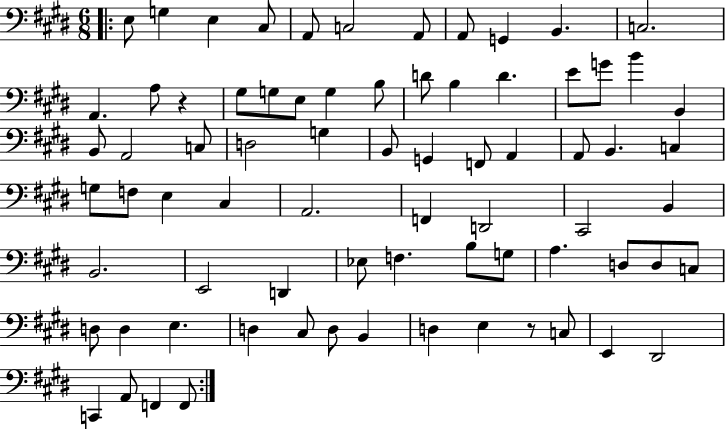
X:1
T:
M:6/8
L:1/8
K:E clef=bass
|: E, =G,2 E,2 C, | A,, =C,4 A,, | A,, =G,,2 B,,3 | =C,6 |
A,,3 A, z2 | G, =G, E, =G,2 B, | =D B,2 =D3 | E =G B2 B,,2 |
B,, A,,4 =C, | =D,4 =G,2 | B,, =G,,2 =F,, A,,2 | A,, B,,3 =C,2 |
=G, =F, E,2 C,2 | A,,6 | =F,,2 =D,,4 | C,,4 B,,2 |
B,,6 | E,,4 =D,,2 | _E, =F,3 B, =G, | A,3 =D, =D, =C, |
=D, =D,2 E,3 | =D,2 C, =D, B,,2 | =D,2 E,2 z =C, | E,,2 D,,4 |
=C,,2 A,, =F,,2 =F,, :|